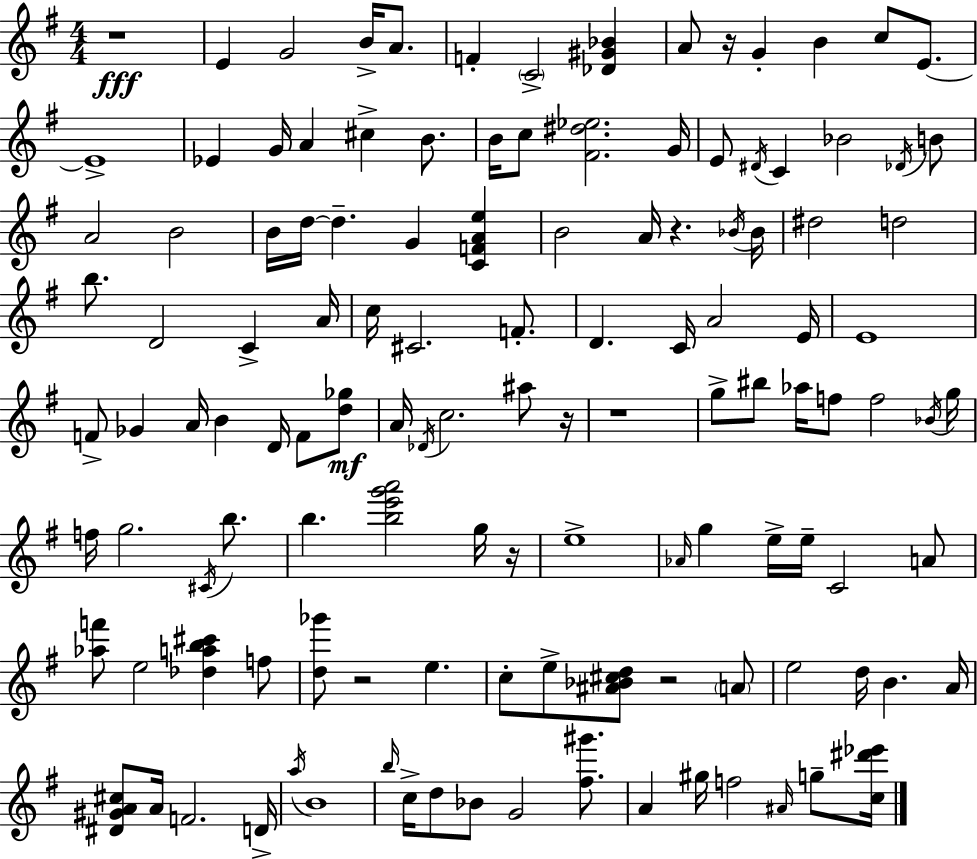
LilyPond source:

{
  \clef treble
  \numericTimeSignature
  \time 4/4
  \key g \major
  r1\fff | e'4 g'2 b'16-> a'8. | f'4-. \parenthesize c'2-> <des' gis' bes'>4 | a'8 r16 g'4-. b'4 c''8 e'8.~ | \break e'1-> | ees'4 g'16 a'4 cis''4-> b'8. | b'16 c''8 <fis' dis'' ees''>2. g'16 | e'8 \acciaccatura { dis'16 } c'4 bes'2 \acciaccatura { des'16 } b'8 | \break a'2 b'2 | b'16 d''16~ d''4.-- g'4 <c' f' a' e''>4 | b'2 a'16 r4. \acciaccatura { bes'16 } bes'16 | dis''2 d''2 | \break b''8. d'2 c'4-> a'16 | c''16 cis'2. f'8.-. | d'4. c'16 a'2 e'16 | e'1 | \break f'8-> ges'4 a'16 b'4 d'16 f'8 <d'' ges''>8\mf | a'16 \acciaccatura { des'16 } c''2. ais''8 r16 | r1 | g''8-> bis''8 aes''16 f''8 f''2 \acciaccatura { bes'16 } g''16 | \break f''16 g''2. \acciaccatura { cis'16 } b''8. | b''4. <b'' e''' g''' a'''>2 g''16 r16 | e''1-> | \grace { aes'16 } g''4 e''16-> e''16-- c'2 a'8 | \break <aes'' f'''>8 e''2 <des'' a'' b'' cis'''>4 f''8 | <d'' ges'''>8 r2 e''4. | c''8-. e''8-> <ais' bes' cis'' d''>8 r2 \parenthesize a'8 | e''2 d''16 b'4. a'16 | \break <dis' gis' a' cis''>8 a'16 f'2. d'16-> | \acciaccatura { a''16 } b'1 | \grace { b''16 } c''16-> d''8 bes'8 g'2 <fis'' gis'''>8. | a'4 gis''16 f''2 \grace { ais'16 } g''8-- <c'' dis''' ees'''>16 | \break \bar "|."
}